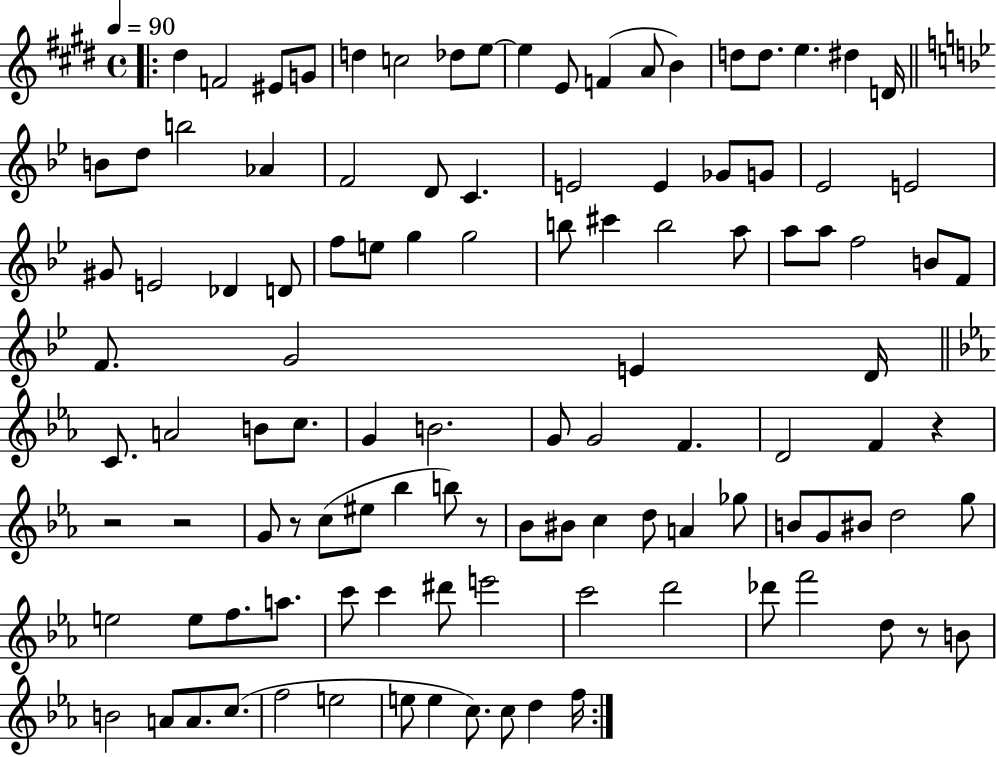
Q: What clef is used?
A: treble